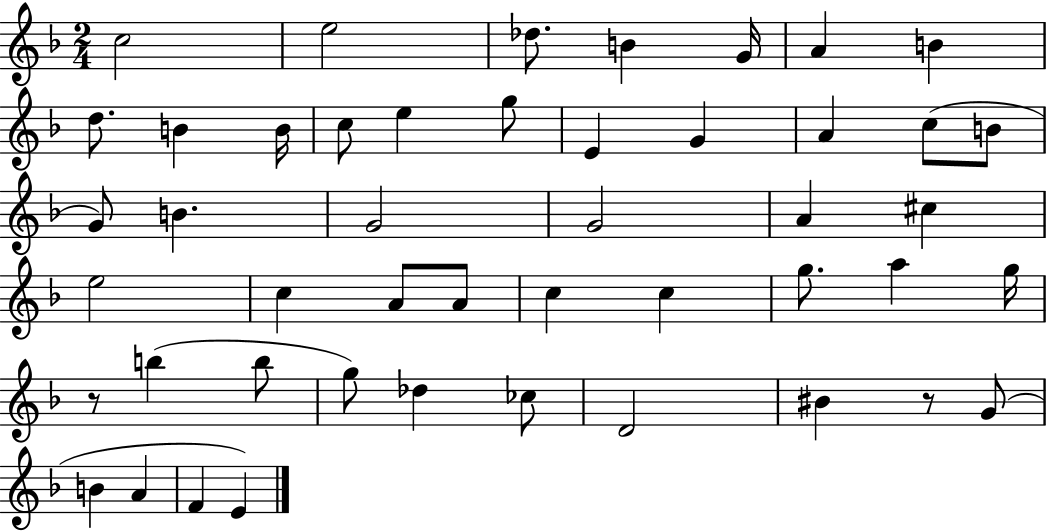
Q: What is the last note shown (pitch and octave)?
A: E4